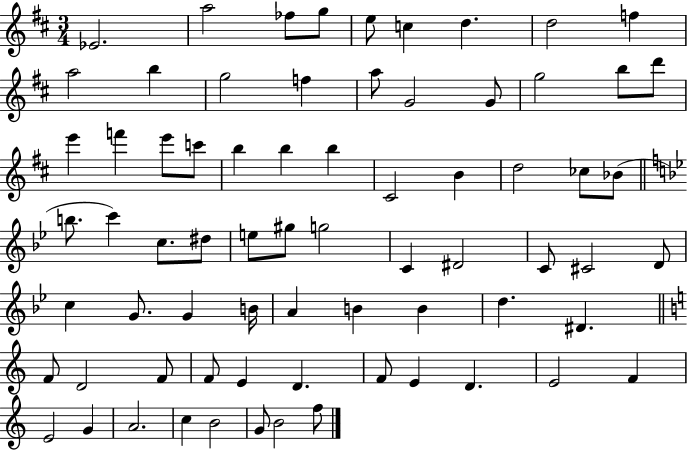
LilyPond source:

{
  \clef treble
  \numericTimeSignature
  \time 3/4
  \key d \major
  ees'2. | a''2 fes''8 g''8 | e''8 c''4 d''4. | d''2 f''4 | \break a''2 b''4 | g''2 f''4 | a''8 g'2 g'8 | g''2 b''8 d'''8 | \break e'''4 f'''4 e'''8 c'''8 | b''4 b''4 b''4 | cis'2 b'4 | d''2 ces''8 bes'8( | \break \bar "||" \break \key bes \major b''8. c'''4) c''8. dis''8 | e''8 gis''8 g''2 | c'4 dis'2 | c'8 cis'2 d'8 | \break c''4 g'8. g'4 b'16 | a'4 b'4 b'4 | d''4. dis'4. | \bar "||" \break \key c \major f'8 d'2 f'8 | f'8 e'4 d'4. | f'8 e'4 d'4. | e'2 f'4 | \break e'2 g'4 | a'2. | c''4 b'2 | g'8 b'2 f''8 | \break \bar "|."
}